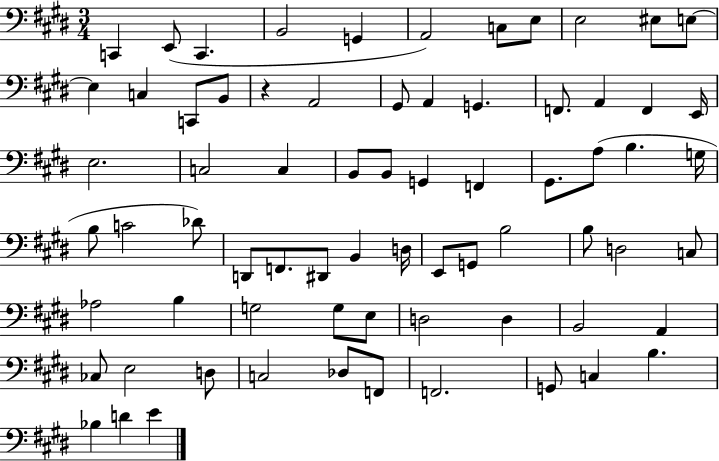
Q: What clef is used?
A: bass